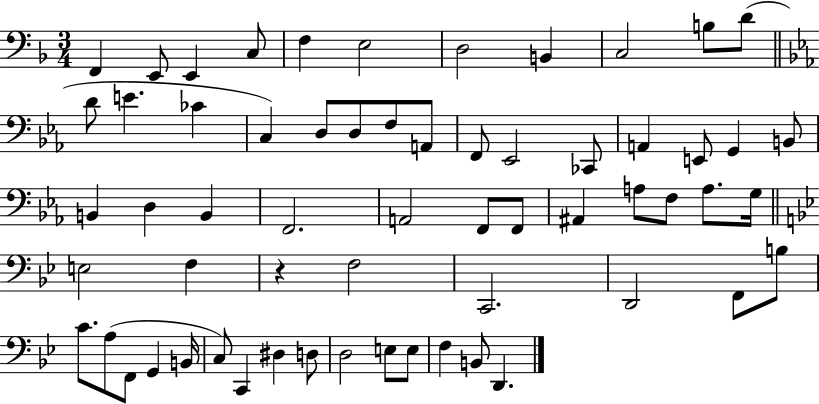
{
  \clef bass
  \numericTimeSignature
  \time 3/4
  \key f \major
  f,4 e,8 e,4 c8 | f4 e2 | d2 b,4 | c2 b8 d'8( | \break \bar "||" \break \key ees \major d'8 e'4. ces'4 | c4) d8 d8 f8 a,8 | f,8 ees,2 ces,8 | a,4 e,8 g,4 b,8 | \break b,4 d4 b,4 | f,2. | a,2 f,8 f,8 | ais,4 a8 f8 a8. g16 | \break \bar "||" \break \key bes \major e2 f4 | r4 f2 | c,2. | d,2 f,8 b8 | \break c'8. a8( f,8 g,4 b,16 | c8) c,4 dis4 d8 | d2 e8 e8 | f4 b,8 d,4. | \break \bar "|."
}